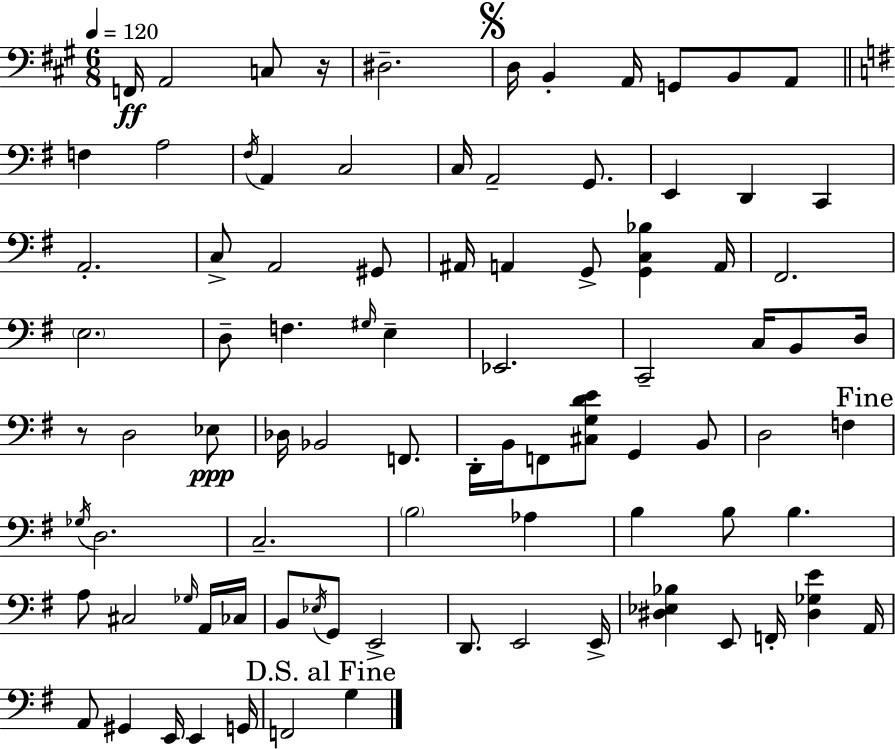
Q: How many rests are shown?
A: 2